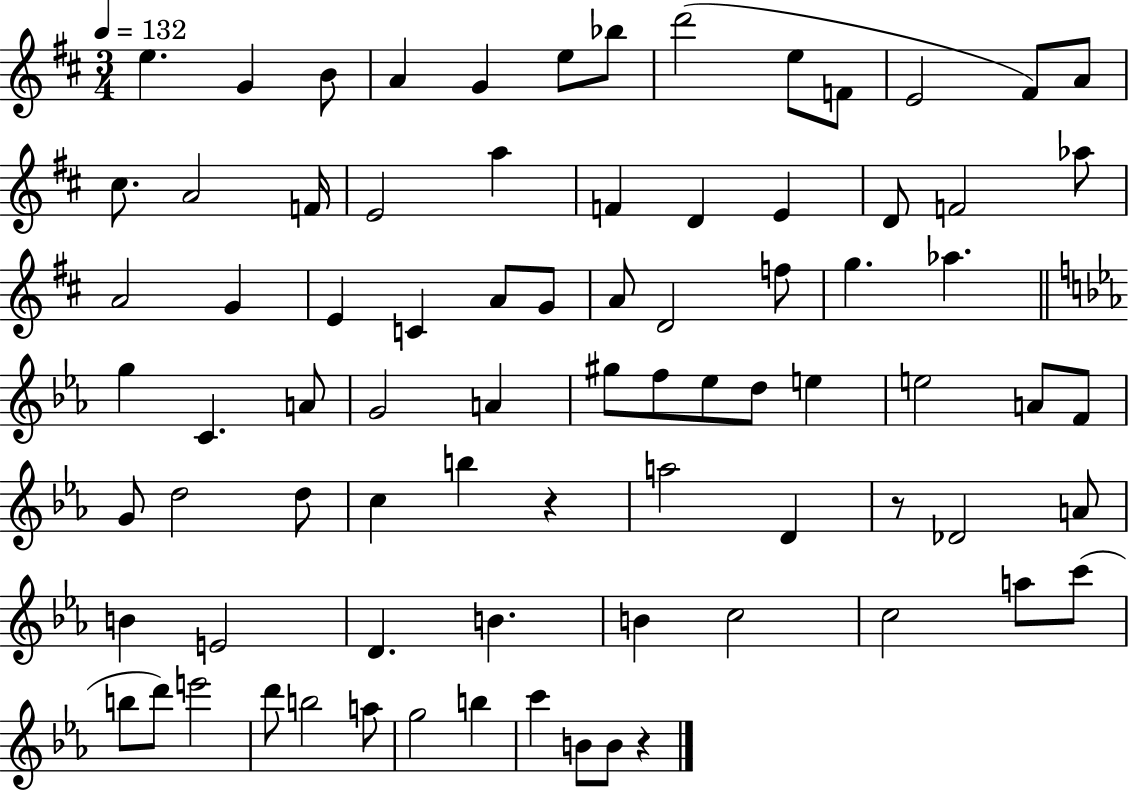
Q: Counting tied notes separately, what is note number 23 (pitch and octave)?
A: F4